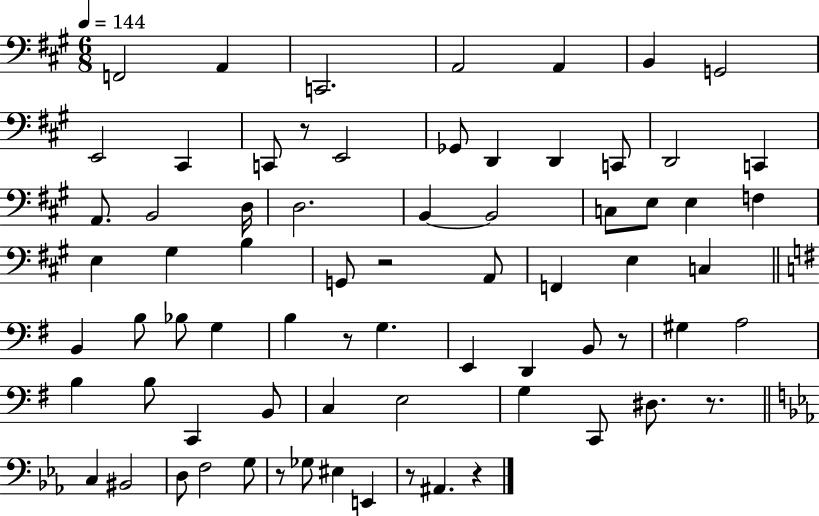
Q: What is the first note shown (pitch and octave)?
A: F2